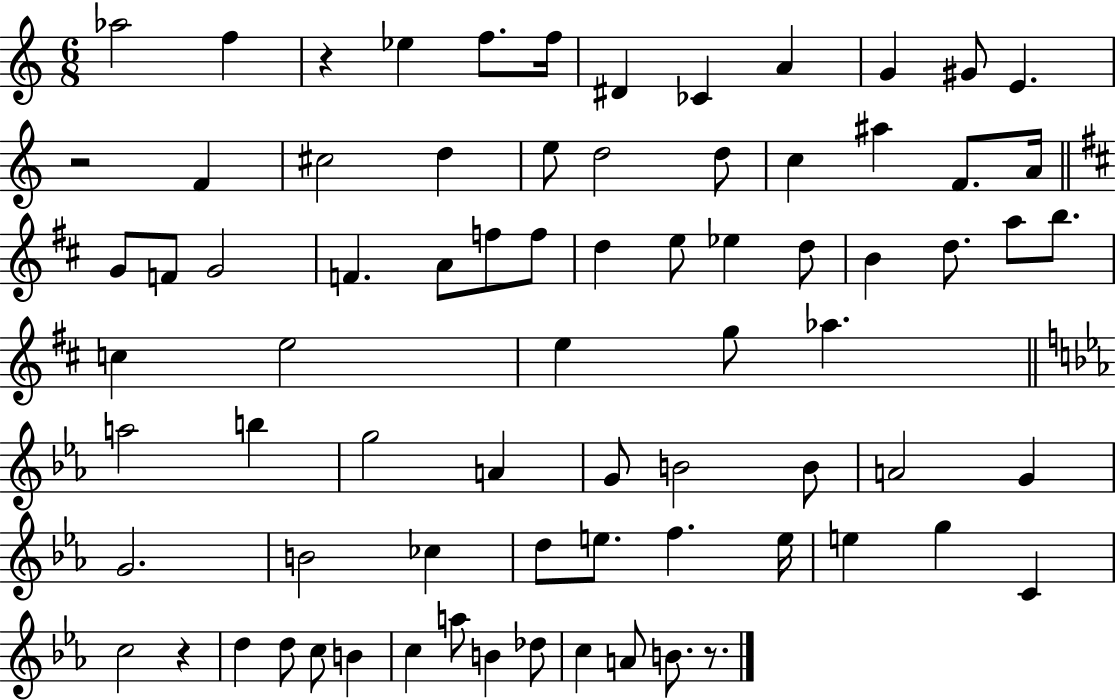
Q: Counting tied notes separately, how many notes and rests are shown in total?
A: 76